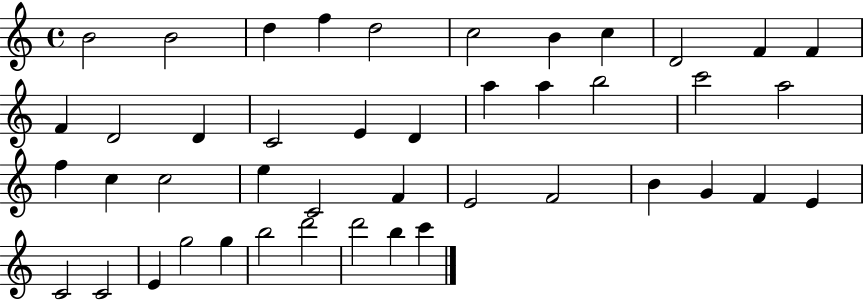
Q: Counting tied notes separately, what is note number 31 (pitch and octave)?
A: B4